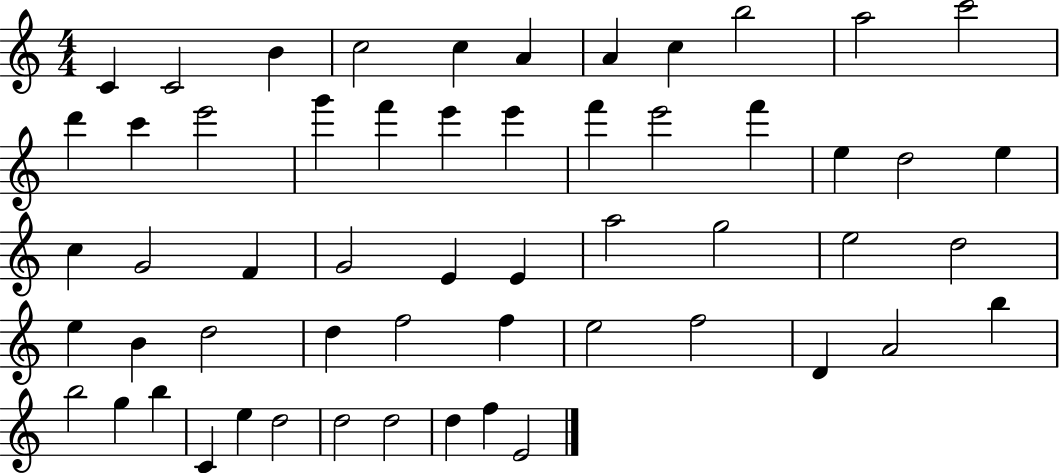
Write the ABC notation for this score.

X:1
T:
M:4/4
L:1/8
K:C
C2 C4 B2 | c4 c2 A2 | A2 c2 b4 | a4 c'4 |
d'2 c'2 e'4 | g'2 f'2 e'2 e'2 | f'2 e'4 f'2 | e2 d4 e2 |
c2 G4 F2 | G4 E2 E2 | a4 g4 | e4 d4 |
e2 B2 d4 | d2 f4 f2 | e4 f4 | D2 A4 b2 |
b4 g2 b2 | C2 e2 d4 | d4 d4 | d2 f2 E4 |]